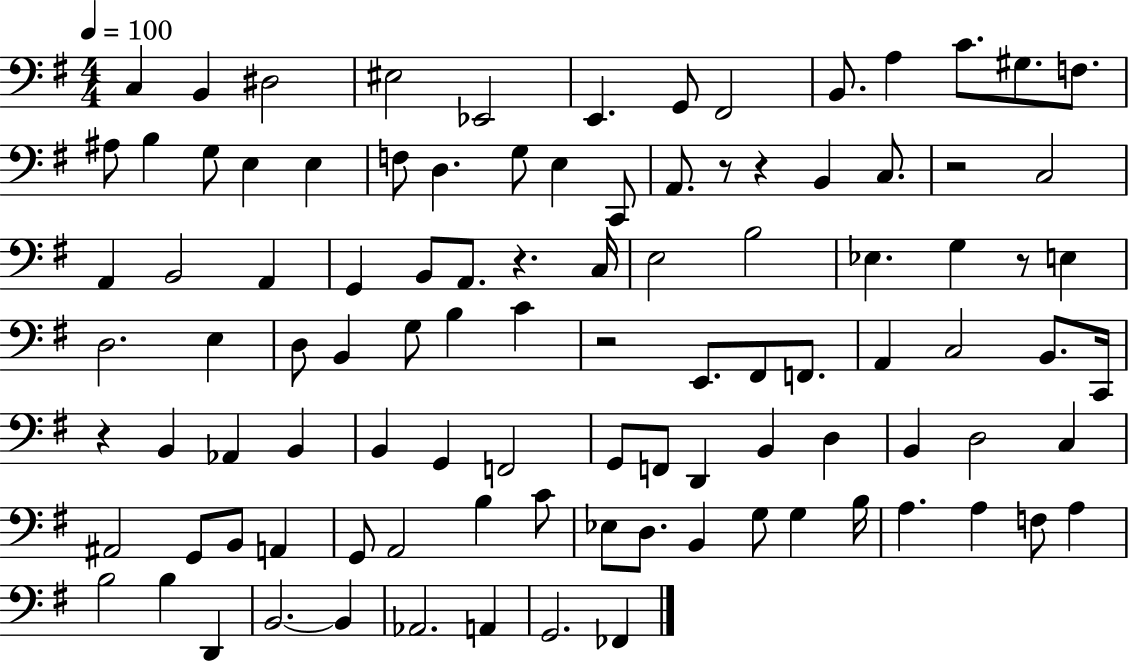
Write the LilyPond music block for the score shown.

{
  \clef bass
  \numericTimeSignature
  \time 4/4
  \key g \major
  \tempo 4 = 100
  c4 b,4 dis2 | eis2 ees,2 | e,4. g,8 fis,2 | b,8. a4 c'8. gis8. f8. | \break ais8 b4 g8 e4 e4 | f8 d4. g8 e4 c,8 | a,8. r8 r4 b,4 c8. | r2 c2 | \break a,4 b,2 a,4 | g,4 b,8 a,8. r4. c16 | e2 b2 | ees4. g4 r8 e4 | \break d2. e4 | d8 b,4 g8 b4 c'4 | r2 e,8. fis,8 f,8. | a,4 c2 b,8. c,16 | \break r4 b,4 aes,4 b,4 | b,4 g,4 f,2 | g,8 f,8 d,4 b,4 d4 | b,4 d2 c4 | \break ais,2 g,8 b,8 a,4 | g,8 a,2 b4 c'8 | ees8 d8. b,4 g8 g4 b16 | a4. a4 f8 a4 | \break b2 b4 d,4 | b,2.~ b,4 | aes,2. a,4 | g,2. fes,4 | \break \bar "|."
}